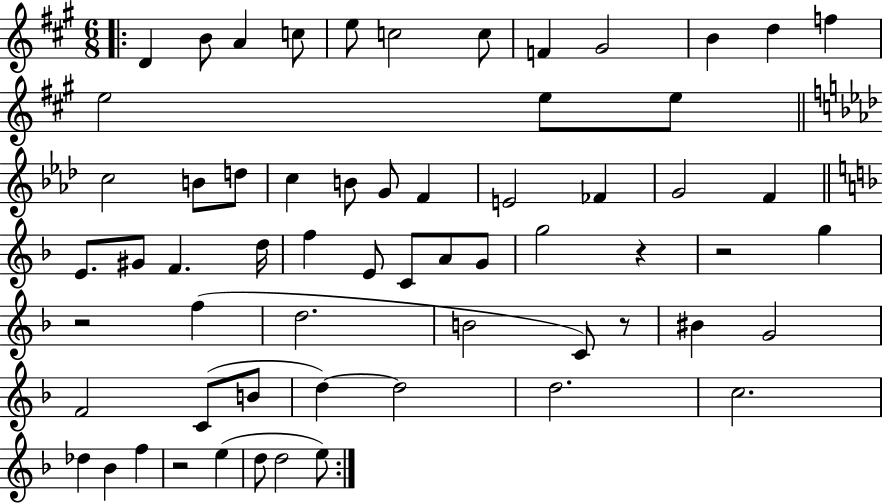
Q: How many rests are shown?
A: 5